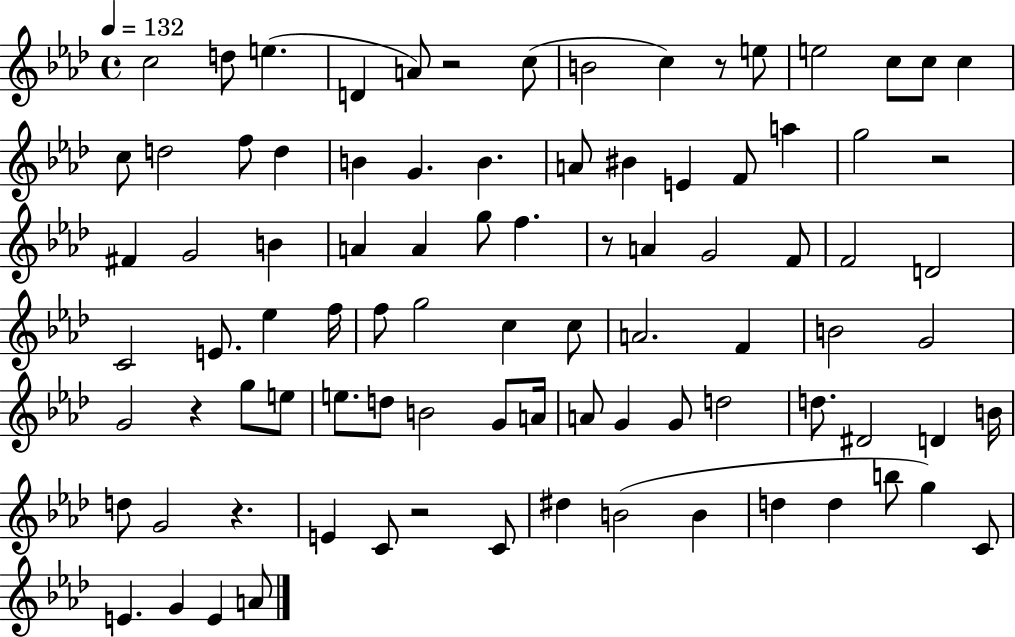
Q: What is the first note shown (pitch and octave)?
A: C5